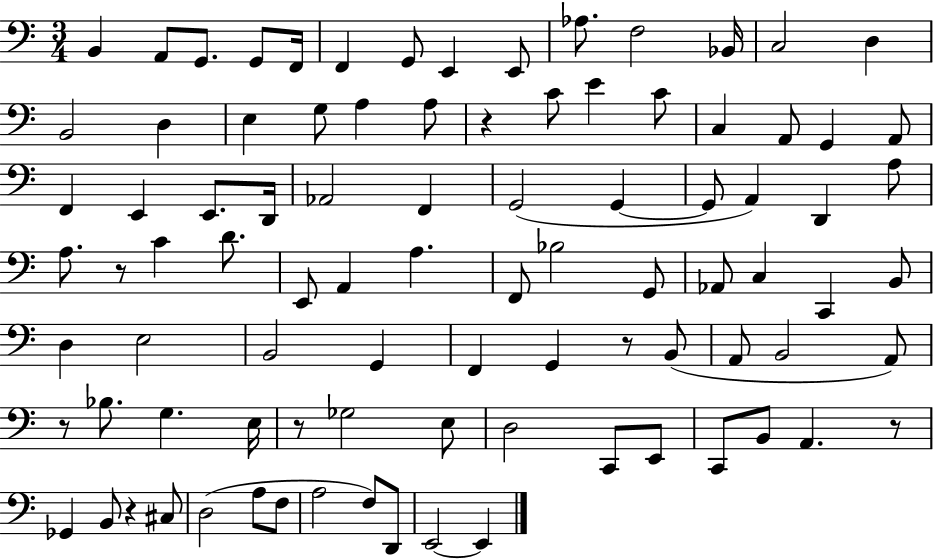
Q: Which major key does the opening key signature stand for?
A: C major